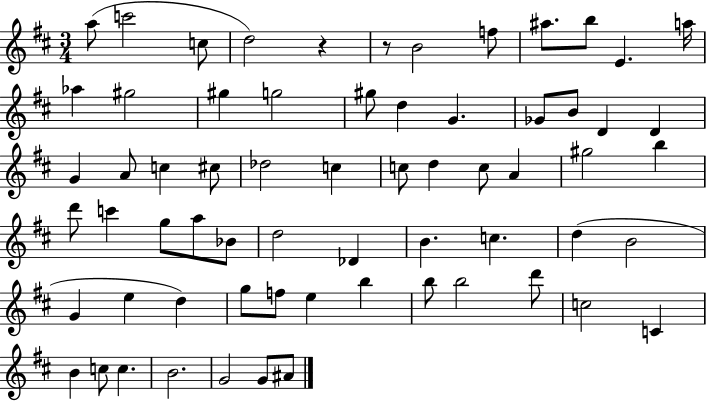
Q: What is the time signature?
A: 3/4